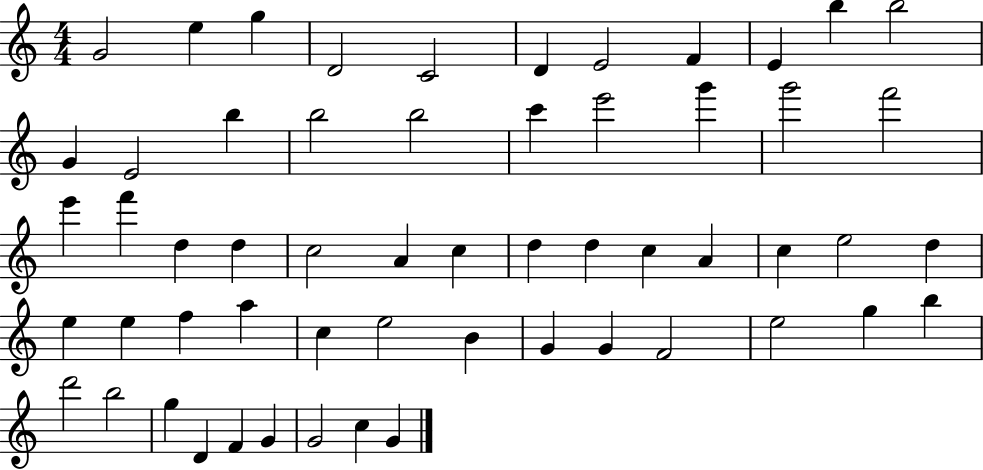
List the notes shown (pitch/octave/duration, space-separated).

G4/h E5/q G5/q D4/h C4/h D4/q E4/h F4/q E4/q B5/q B5/h G4/q E4/h B5/q B5/h B5/h C6/q E6/h G6/q G6/h F6/h E6/q F6/q D5/q D5/q C5/h A4/q C5/q D5/q D5/q C5/q A4/q C5/q E5/h D5/q E5/q E5/q F5/q A5/q C5/q E5/h B4/q G4/q G4/q F4/h E5/h G5/q B5/q D6/h B5/h G5/q D4/q F4/q G4/q G4/h C5/q G4/q